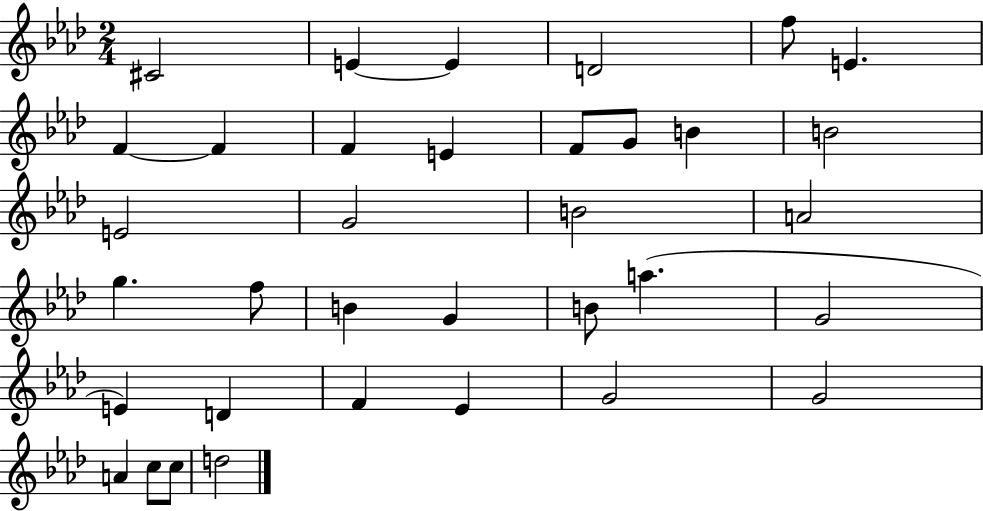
C#4/h E4/q E4/q D4/h F5/e E4/q. F4/q F4/q F4/q E4/q F4/e G4/e B4/q B4/h E4/h G4/h B4/h A4/h G5/q. F5/e B4/q G4/q B4/e A5/q. G4/h E4/q D4/q F4/q Eb4/q G4/h G4/h A4/q C5/e C5/e D5/h